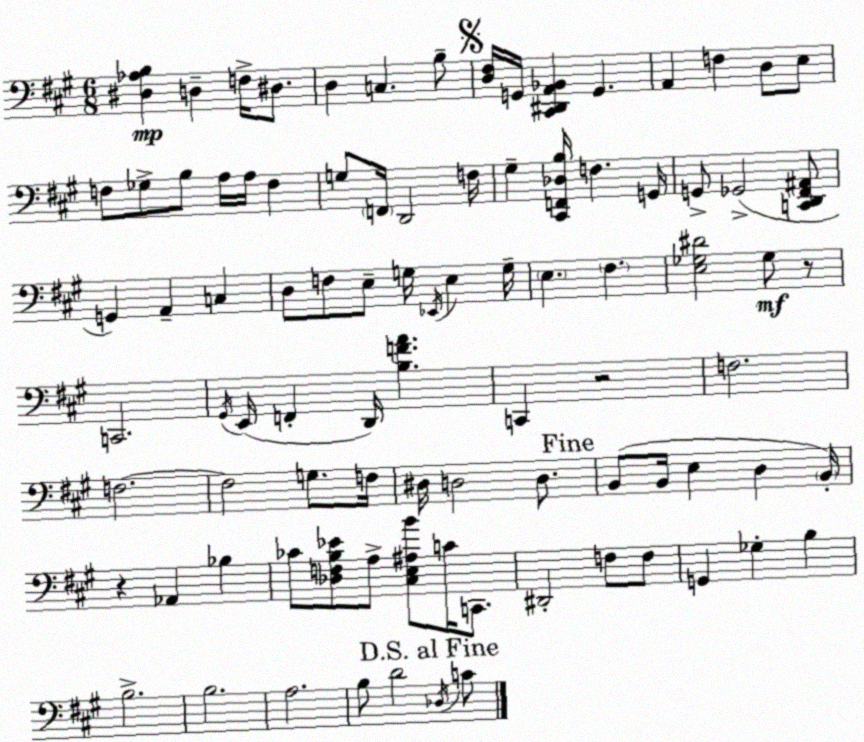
X:1
T:
M:6/8
L:1/8
K:A clef=bass
!mp![^D,_A,B,]2 !tenuto!=D,2 !accent!=F,/2 ^D,3/2 | D,2 =C,3 !tenuto!B, !segno!| [D,F,]/2 =G,,/2 [C,,^D,,A,,_B,,]2 =G,,3 | A,,2 =F,2 D, E, |
=F, !accent!_G, B, A,/2 A,/2 =F,2 | =G, =F,,/2 D,,4 =F,/2 | !tenuto!G,2 [C,,=F,,_D,B,]/2 =F,3 =G,,/2 | !accent!=G,, (!accent!_G,,4 [=C,,D,,F,,^A,,] |
=G,,2) !tenuto!A,,2 =C,2 | D, =F, !tenuto!E, =G,/2 {/_E,,/2} =E,2 !tenuto!=G,/2 | E,3 F,3 | [E,_G,^D]4 !mf!_G, z |
=C,,6 | {/G,,/2} (E,,/2 .=F,,2 D,,/2) [B,=FA]3 | =C,,2 z4 | =F,6 |
=F,6- | =F,4 =G,3/2 =F,/2 | ^D,/2 =D,4 =D,3/2 "^Fine"| (B,, B,,/2 E,2 D,2 .B,,/2) |
z2 _A,,2 _B,2 | _C [_D,=F,B,_E] !accent!A, [^C,=E,^A,B] =C/2 =C,,3/2 | .^D,,4 =F, =F, | =G,,2 ._G,2 B,2 |
!accent!B,6 | B,6 | A,6 | B, D4 {/_D,/2} =C "^D.S. al Fine"|]